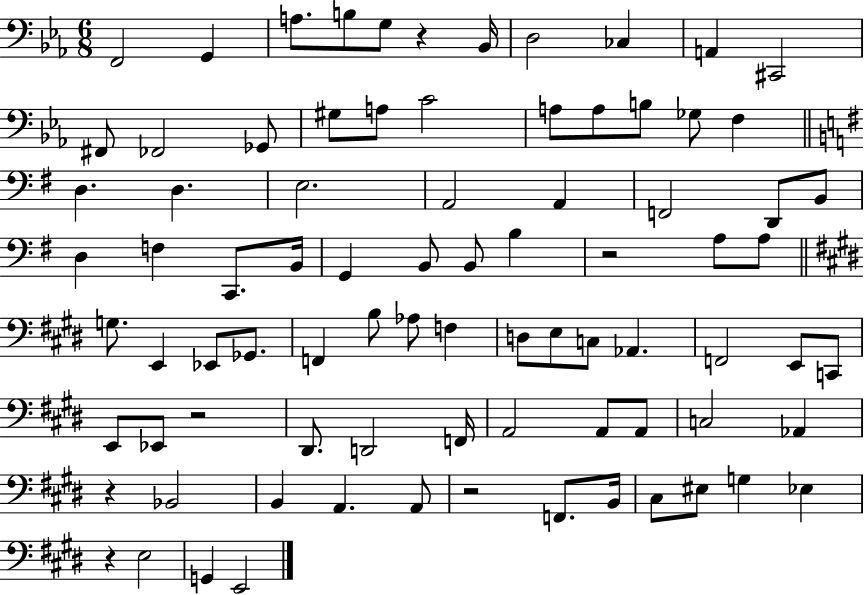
{
  \clef bass
  \numericTimeSignature
  \time 6/8
  \key ees \major
  f,2 g,4 | a8. b8 g8 r4 bes,16 | d2 ces4 | a,4 cis,2 | \break fis,8 fes,2 ges,8 | gis8 a8 c'2 | a8 a8 b8 ges8 f4 | \bar "||" \break \key g \major d4. d4. | e2. | a,2 a,4 | f,2 d,8 b,8 | \break d4 f4 c,8. b,16 | g,4 b,8 b,8 b4 | r2 a8 a8 | \bar "||" \break \key e \major g8. e,4 ees,8 ges,8. | f,4 b8 aes8 f4 | d8 e8 c8 aes,4. | f,2 e,8 c,8 | \break e,8 ees,8 r2 | dis,8. d,2 f,16 | a,2 a,8 a,8 | c2 aes,4 | \break r4 bes,2 | b,4 a,4. a,8 | r2 f,8. b,16 | cis8 eis8 g4 ees4 | \break r4 e2 | g,4 e,2 | \bar "|."
}